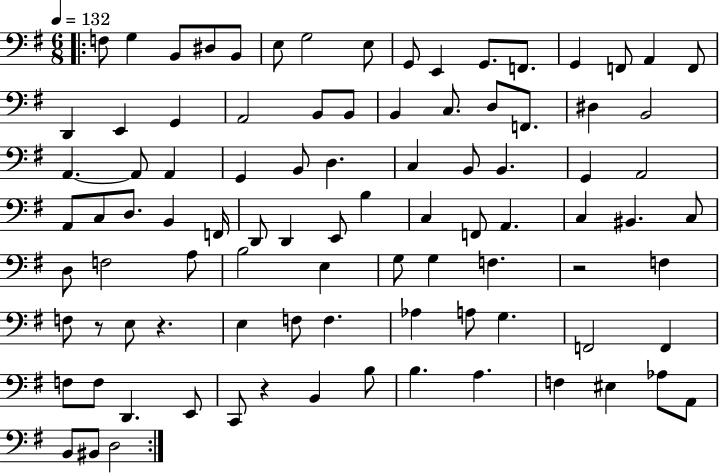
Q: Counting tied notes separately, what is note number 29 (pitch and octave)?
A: A2